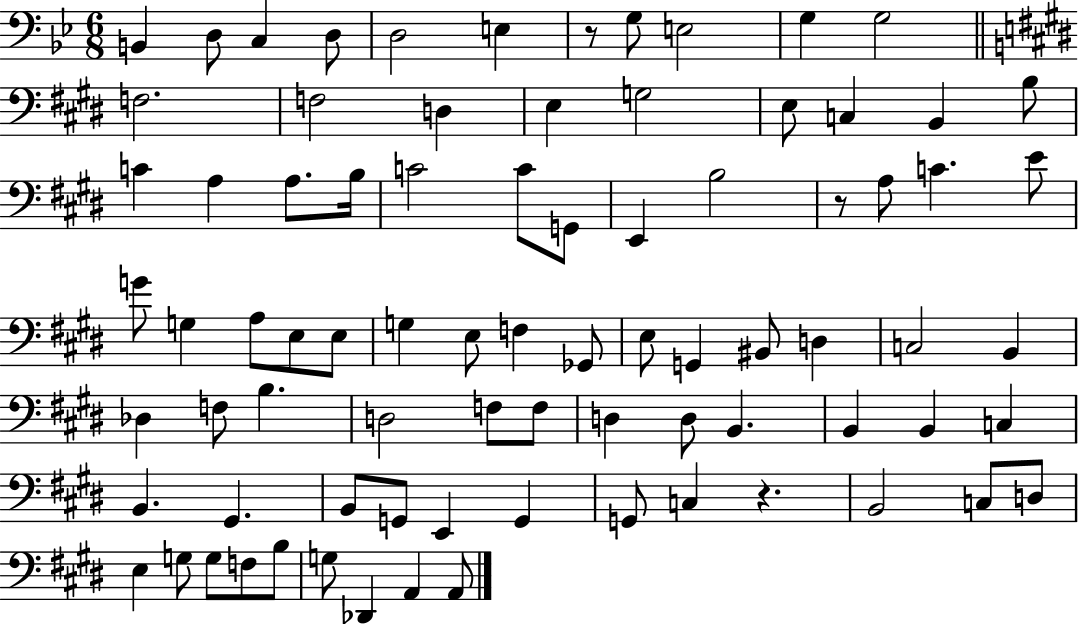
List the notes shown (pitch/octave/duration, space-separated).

B2/q D3/e C3/q D3/e D3/h E3/q R/e G3/e E3/h G3/q G3/h F3/h. F3/h D3/q E3/q G3/h E3/e C3/q B2/q B3/e C4/q A3/q A3/e. B3/s C4/h C4/e G2/e E2/q B3/h R/e A3/e C4/q. E4/e G4/e G3/q A3/e E3/e E3/e G3/q E3/e F3/q Gb2/e E3/e G2/q B#2/e D3/q C3/h B2/q Db3/q F3/e B3/q. D3/h F3/e F3/e D3/q D3/e B2/q. B2/q B2/q C3/q B2/q. G#2/q. B2/e G2/e E2/q G2/q G2/e C3/q R/q. B2/h C3/e D3/e E3/q G3/e G3/e F3/e B3/e G3/e Db2/q A2/q A2/e